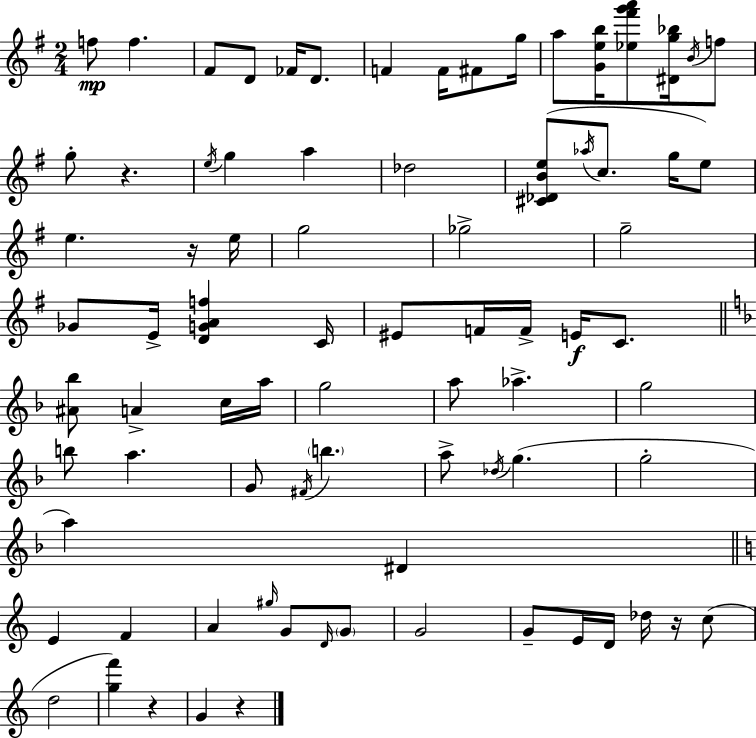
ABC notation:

X:1
T:
M:2/4
L:1/8
K:Em
!mp!=f =f3 | F D _F/2 D3/2 | =F2 =F/2 ^F g/2 | a [Geb]/2 [_ef'g'a'] [^Dg_b]/2 {/=B/2} =f |
.g z3 | {/e/2} g2 a2 | _d4 | ([^C_DBe] {/_a/2} =c3/2 g/2 e) |
e3 z/2 e/2 | g4 | !accent!_g4 | !tenuto!g4 |
_G !accent!E/2 [D=GA=f]2 C/2 | ^E =F/2 !accent!=F/2 !f!=E/2 C3/2 ||
K:F
[^Ab] !accent!=A2 c/2 =a/2 | g4 | a !accent!_a3 | g4 |
=b a3 | G {/^F/2} =b3 | !accent!a {/_d/2} (g3 | .g4 |
a2) ^D2 ||
K:Am
E2 F2 | A2 {^g/2} =G {D/2} =G | G4 | !tenuto!G E/2 D/2 _d/2 z/2 (c |
d4 | [gf']2) z2 | G2 z2 |]